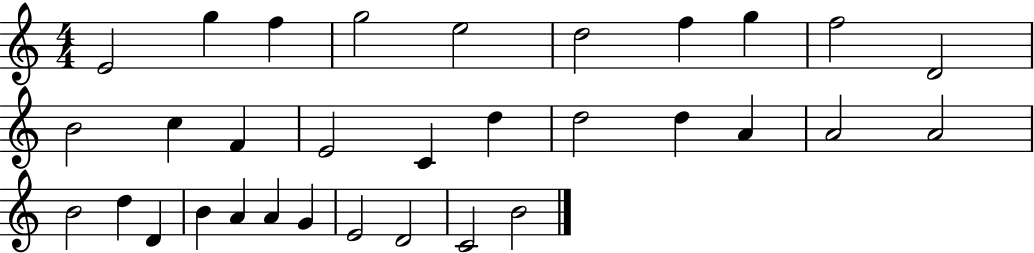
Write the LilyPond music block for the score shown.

{
  \clef treble
  \numericTimeSignature
  \time 4/4
  \key c \major
  e'2 g''4 f''4 | g''2 e''2 | d''2 f''4 g''4 | f''2 d'2 | \break b'2 c''4 f'4 | e'2 c'4 d''4 | d''2 d''4 a'4 | a'2 a'2 | \break b'2 d''4 d'4 | b'4 a'4 a'4 g'4 | e'2 d'2 | c'2 b'2 | \break \bar "|."
}